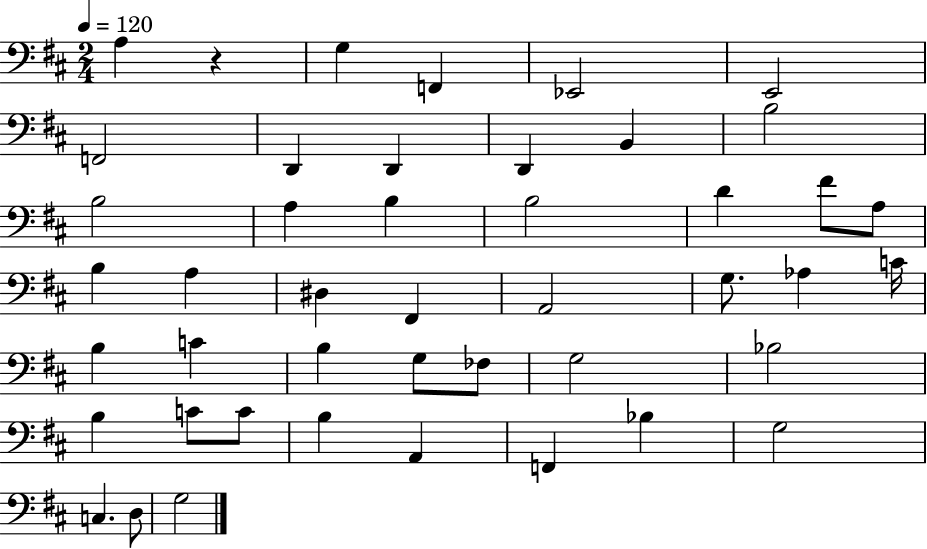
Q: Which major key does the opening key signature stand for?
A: D major